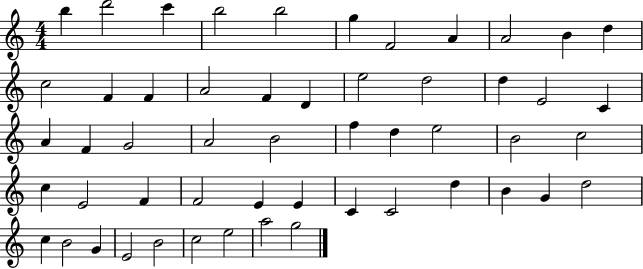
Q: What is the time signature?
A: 4/4